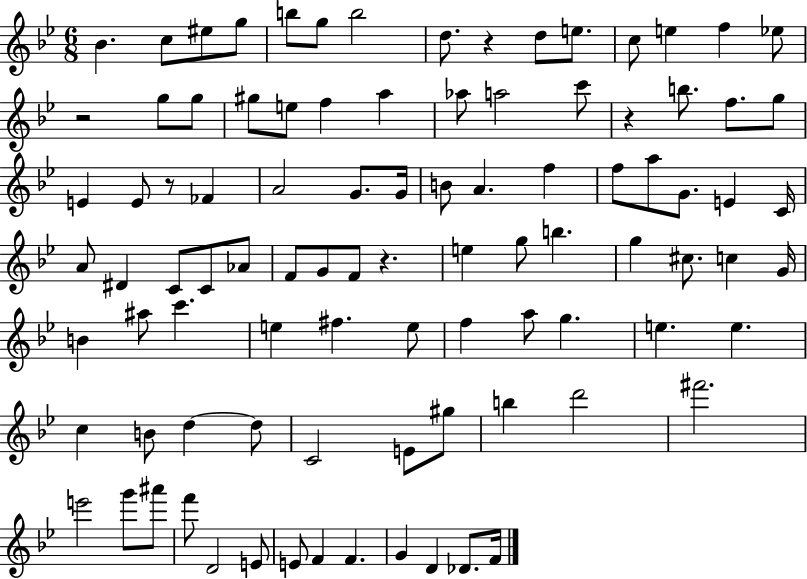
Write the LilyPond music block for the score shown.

{
  \clef treble
  \numericTimeSignature
  \time 6/8
  \key bes \major
  bes'4. c''8 eis''8 g''8 | b''8 g''8 b''2 | d''8. r4 d''8 e''8. | c''8 e''4 f''4 ees''8 | \break r2 g''8 g''8 | gis''8 e''8 f''4 a''4 | aes''8 a''2 c'''8 | r4 b''8. f''8. g''8 | \break e'4 e'8 r8 fes'4 | a'2 g'8. g'16 | b'8 a'4. f''4 | f''8 a''8 g'8. e'4 c'16 | \break a'8 dis'4 c'8 c'8 aes'8 | f'8 g'8 f'8 r4. | e''4 g''8 b''4. | g''4 cis''8. c''4 g'16 | \break b'4 ais''8 c'''4. | e''4 fis''4. e''8 | f''4 a''8 g''4. | e''4. e''4. | \break c''4 b'8 d''4~ d''8 | c'2 e'8 gis''8 | b''4 d'''2 | fis'''2. | \break e'''2 g'''8 ais'''8 | f'''8 d'2 e'8 | e'8 f'4 f'4. | g'4 d'4 des'8. f'16 | \break \bar "|."
}